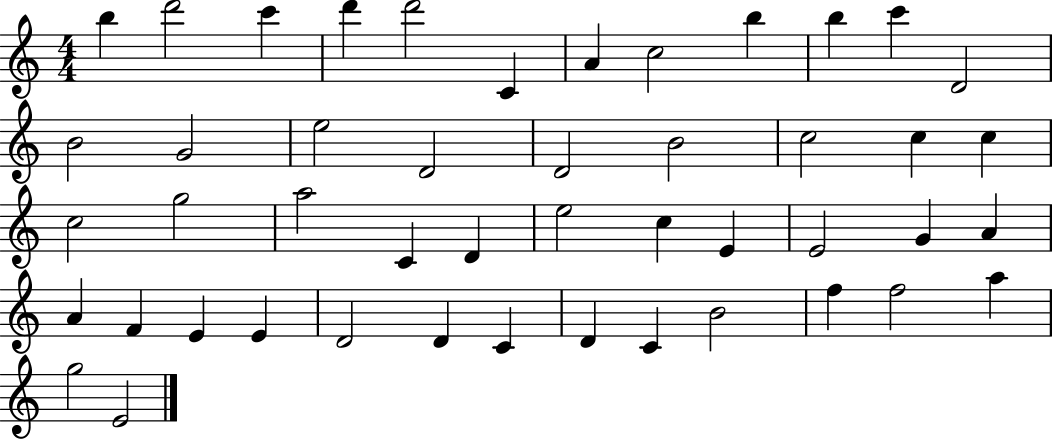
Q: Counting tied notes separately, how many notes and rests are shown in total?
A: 47